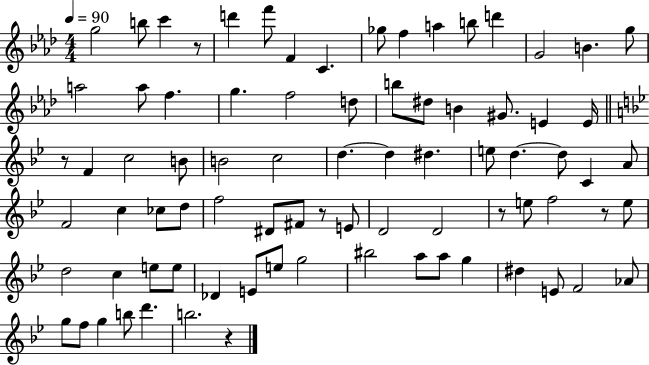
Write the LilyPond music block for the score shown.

{
  \clef treble
  \numericTimeSignature
  \time 4/4
  \key aes \major
  \tempo 4 = 90
  g''2 b''8 c'''4 r8 | d'''4 f'''8 f'4 c'4. | ges''8 f''4 a''4 b''8 d'''4 | g'2 b'4. g''8 | \break a''2 a''8 f''4. | g''4. f''2 d''8 | b''8 dis''8 b'4 gis'8. e'4 e'16 | \bar "||" \break \key g \minor r8 f'4 c''2 b'8 | b'2 c''2 | d''4.~ d''4 dis''4. | e''8 d''4.~ d''8 c'4 a'8 | \break f'2 c''4 ces''8 d''8 | f''2 dis'8 fis'8 r8 e'8 | d'2 d'2 | r8 e''8 f''2 r8 e''8 | \break d''2 c''4 e''8 e''8 | des'4 e'8 e''8 g''2 | bis''2 a''8 a''8 g''4 | dis''4 e'8 f'2 aes'8 | \break g''8 f''8 g''4 b''8 d'''4. | b''2. r4 | \bar "|."
}